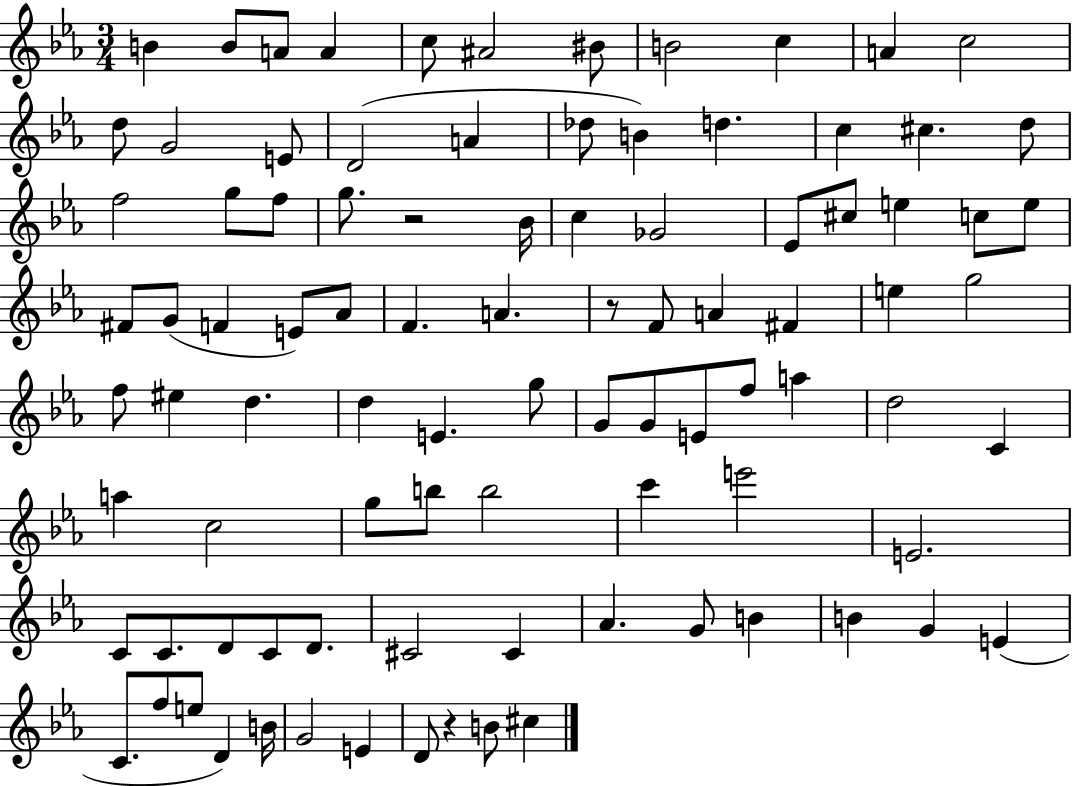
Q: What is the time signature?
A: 3/4